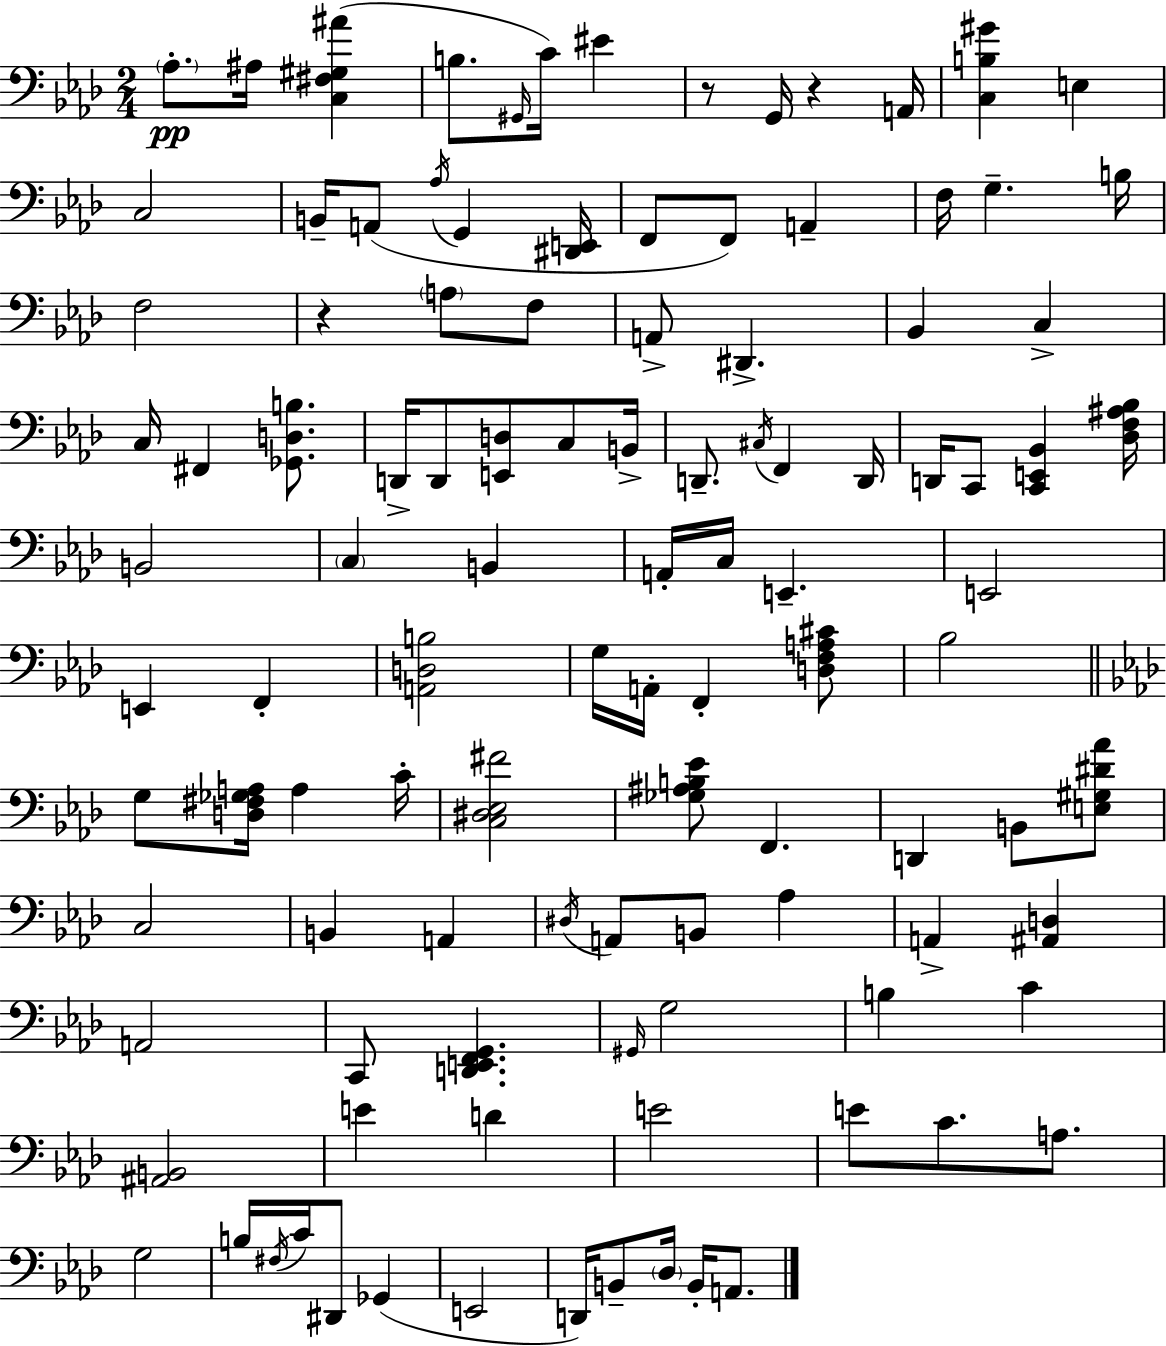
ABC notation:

X:1
T:
M:2/4
L:1/8
K:Fm clef=bass
!pp!.A,3/2 ^A,/2 ([C,^F,^G,^A]2 | =B,3/2 {^G,,/2} C/2) ^E2 | z G,,/2 z2 =A,,/2 | [C,=B,^G]2 =E,2 |
C,4 | !tenuto!=B,,/2 (=A,, {/_A,/2} G,,2 [^D,,=E,,]/2 | F,, F,,) !tenuto!=A,,2 | F,/2 !tenuto!G,3 =B,/2 |
F,4 | z2 =A, F, | !accent!=A,, !accent!^D,,3 | B,,2 !accent!C,2 |
C,/2 ^F,,2 [_G,,=D,=B,]3/2 | !accent!=D,,/2 =D,, [=E,,=D,] C, !accent!=B,,/2 | !tenuto!=D,,3/2 {/^C,/2} F,,2 =D,,/2 | =D,,/2 C,, [C,,=E,,B,,]2 [_D,F,^A,B,]/2 |
=B,,4 | C,2 =B,,2 | .=A,,/2 C,/2 !tenuto!=E,,3 | =E,,4 |
=E,,2 .F,,2 | [=A,,=D,=B,]4 | G,/2 .=A,,/2 .F,,2 [=D,F,=A,^C] | B,4 ||
K:Ab clef=bass
G, [=D,^F,_G,=A,]/2 =A,2 .C/2 | [C,^D,E,^F]4 | [_G,^A,=B,E] F,,3 | =D,,2 =B,, [=E,^G,^DA] |
C,4 | =B,,2 =A,,2 | {/^D,/2} =A,, =B,, _A,2 | !accent!=A,,2 [^A,,=D,]2 |
=A,,4 | C,, [=D,,=E,,F,,G,,]3 | {^G,,/2} =G,4 | =B,2 C2 |
[^A,,=B,,]4 | =E2 =D2 | =E4 | =E C3/2 =A,3/2 |
G,4 | =B,/2 {/^F,/2} C/2 ^D,, (_G,,2 | =E,,4 | =D,,/2) !tenuto!=B,, _D,/2 .=B,,/2 =A,,3/2 |]